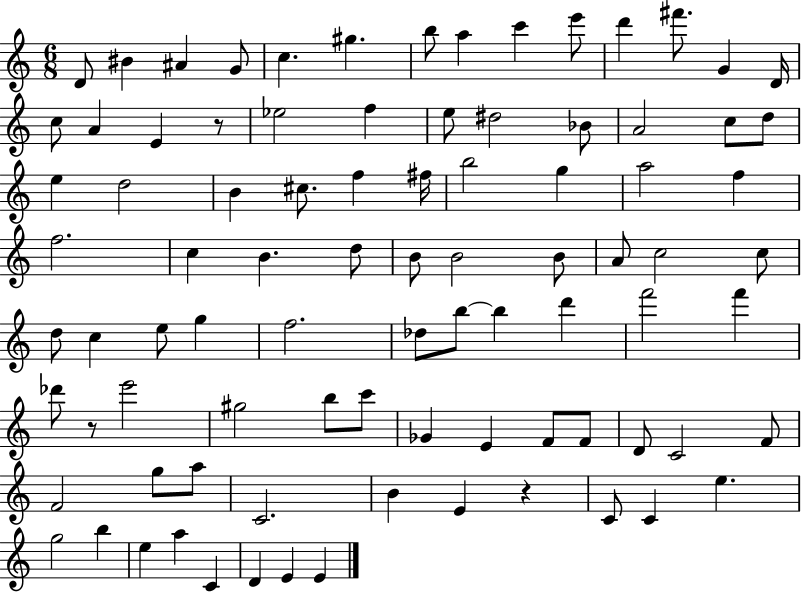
{
  \clef treble
  \numericTimeSignature
  \time 6/8
  \key c \major
  d'8 bis'4 ais'4 g'8 | c''4. gis''4. | b''8 a''4 c'''4 e'''8 | d'''4 fis'''8. g'4 d'16 | \break c''8 a'4 e'4 r8 | ees''2 f''4 | e''8 dis''2 bes'8 | a'2 c''8 d''8 | \break e''4 d''2 | b'4 cis''8. f''4 fis''16 | b''2 g''4 | a''2 f''4 | \break f''2. | c''4 b'4. d''8 | b'8 b'2 b'8 | a'8 c''2 c''8 | \break d''8 c''4 e''8 g''4 | f''2. | des''8 b''8~ b''4 d'''4 | f'''2 f'''4 | \break des'''8 r8 e'''2 | gis''2 b''8 c'''8 | ges'4 e'4 f'8 f'8 | d'8 c'2 f'8 | \break f'2 g''8 a''8 | c'2. | b'4 e'4 r4 | c'8 c'4 e''4. | \break g''2 b''4 | e''4 a''4 c'4 | d'4 e'4 e'4 | \bar "|."
}